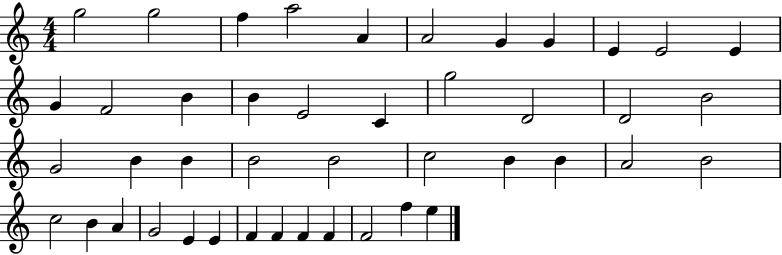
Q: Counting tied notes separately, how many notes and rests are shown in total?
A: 44